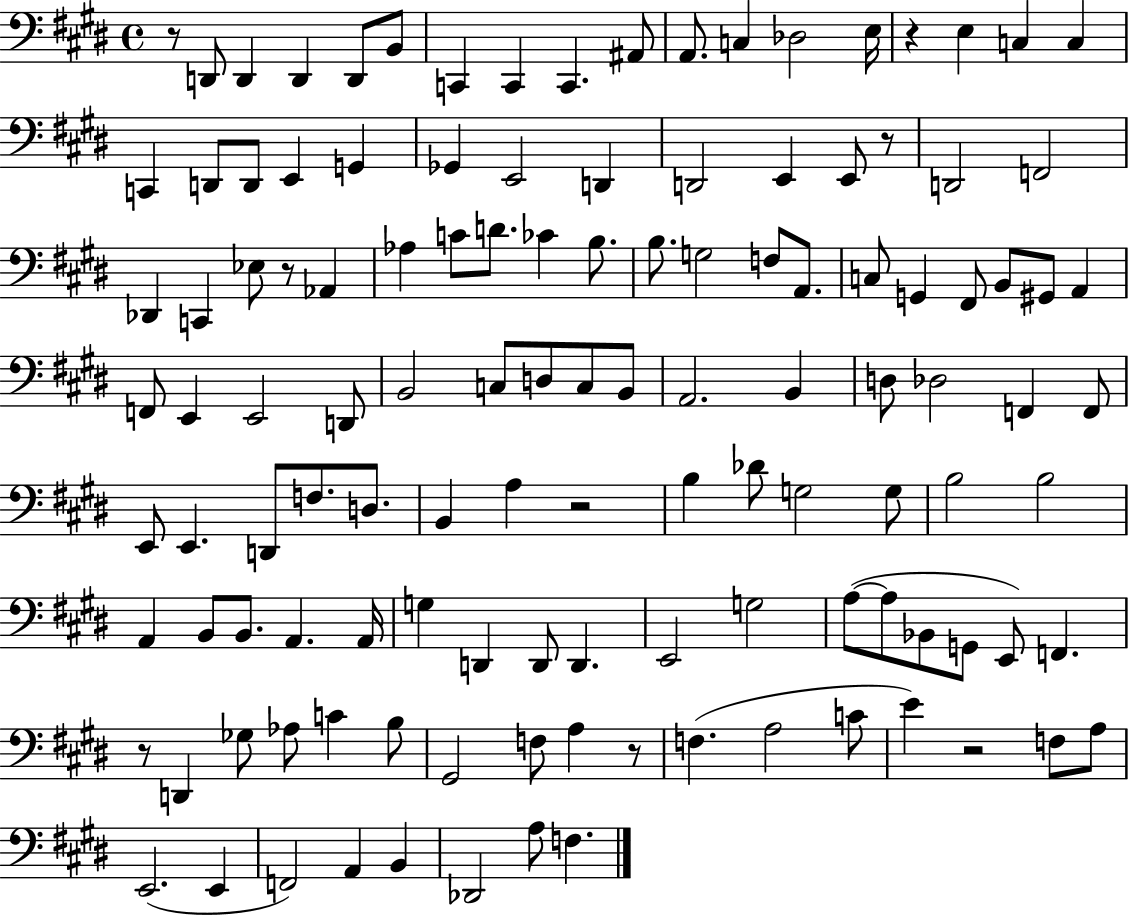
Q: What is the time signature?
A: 4/4